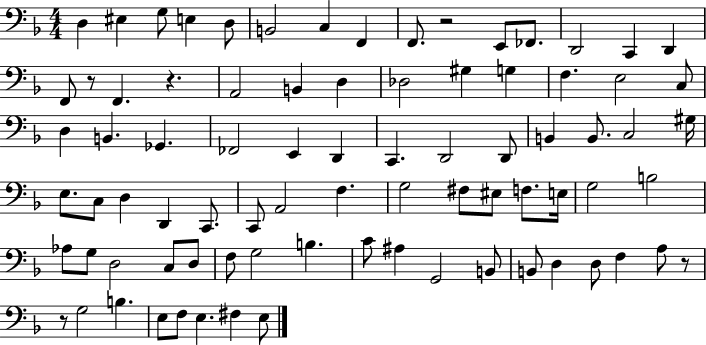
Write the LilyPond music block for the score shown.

{
  \clef bass
  \numericTimeSignature
  \time 4/4
  \key f \major
  d4 eis4 g8 e4 d8 | b,2 c4 f,4 | f,8. r2 e,8 fes,8. | d,2 c,4 d,4 | \break f,8 r8 f,4. r4. | a,2 b,4 d4 | des2 gis4 g4 | f4. e2 c8 | \break d4 b,4. ges,4. | fes,2 e,4 d,4 | c,4. d,2 d,8 | b,4 b,8. c2 gis16 | \break e8. c8 d4 d,4 c,8. | c,8 a,2 f4. | g2 fis8 eis8 f8. e16 | g2 b2 | \break aes8 g8 d2 c8 d8 | f8 g2 b4. | c'8 ais4 g,2 b,8 | b,8 d4 d8 f4 a8 r8 | \break r8 g2 b4. | e8 f8 e4. fis4 e8 | \bar "|."
}